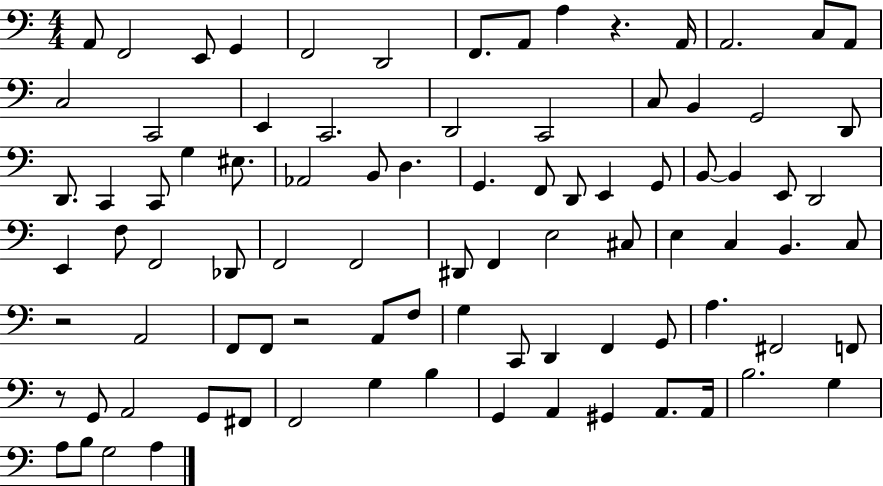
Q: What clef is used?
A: bass